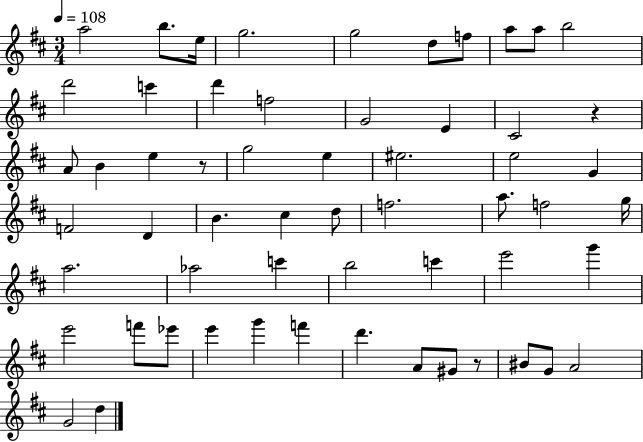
A5/h B5/e. E5/s G5/h. G5/h D5/e F5/e A5/e A5/e B5/h D6/h C6/q D6/q F5/h G4/h E4/q C#4/h R/q A4/e B4/q E5/q R/e G5/h E5/q E#5/h. E5/h G4/q F4/h D4/q B4/q. C#5/q D5/e F5/h. A5/e. F5/h G5/s A5/h. Ab5/h C6/q B5/h C6/q E6/h G6/q E6/h F6/e Eb6/e E6/q G6/q F6/q D6/q. A4/e G#4/e R/e B#4/e G4/e A4/h G4/h D5/q